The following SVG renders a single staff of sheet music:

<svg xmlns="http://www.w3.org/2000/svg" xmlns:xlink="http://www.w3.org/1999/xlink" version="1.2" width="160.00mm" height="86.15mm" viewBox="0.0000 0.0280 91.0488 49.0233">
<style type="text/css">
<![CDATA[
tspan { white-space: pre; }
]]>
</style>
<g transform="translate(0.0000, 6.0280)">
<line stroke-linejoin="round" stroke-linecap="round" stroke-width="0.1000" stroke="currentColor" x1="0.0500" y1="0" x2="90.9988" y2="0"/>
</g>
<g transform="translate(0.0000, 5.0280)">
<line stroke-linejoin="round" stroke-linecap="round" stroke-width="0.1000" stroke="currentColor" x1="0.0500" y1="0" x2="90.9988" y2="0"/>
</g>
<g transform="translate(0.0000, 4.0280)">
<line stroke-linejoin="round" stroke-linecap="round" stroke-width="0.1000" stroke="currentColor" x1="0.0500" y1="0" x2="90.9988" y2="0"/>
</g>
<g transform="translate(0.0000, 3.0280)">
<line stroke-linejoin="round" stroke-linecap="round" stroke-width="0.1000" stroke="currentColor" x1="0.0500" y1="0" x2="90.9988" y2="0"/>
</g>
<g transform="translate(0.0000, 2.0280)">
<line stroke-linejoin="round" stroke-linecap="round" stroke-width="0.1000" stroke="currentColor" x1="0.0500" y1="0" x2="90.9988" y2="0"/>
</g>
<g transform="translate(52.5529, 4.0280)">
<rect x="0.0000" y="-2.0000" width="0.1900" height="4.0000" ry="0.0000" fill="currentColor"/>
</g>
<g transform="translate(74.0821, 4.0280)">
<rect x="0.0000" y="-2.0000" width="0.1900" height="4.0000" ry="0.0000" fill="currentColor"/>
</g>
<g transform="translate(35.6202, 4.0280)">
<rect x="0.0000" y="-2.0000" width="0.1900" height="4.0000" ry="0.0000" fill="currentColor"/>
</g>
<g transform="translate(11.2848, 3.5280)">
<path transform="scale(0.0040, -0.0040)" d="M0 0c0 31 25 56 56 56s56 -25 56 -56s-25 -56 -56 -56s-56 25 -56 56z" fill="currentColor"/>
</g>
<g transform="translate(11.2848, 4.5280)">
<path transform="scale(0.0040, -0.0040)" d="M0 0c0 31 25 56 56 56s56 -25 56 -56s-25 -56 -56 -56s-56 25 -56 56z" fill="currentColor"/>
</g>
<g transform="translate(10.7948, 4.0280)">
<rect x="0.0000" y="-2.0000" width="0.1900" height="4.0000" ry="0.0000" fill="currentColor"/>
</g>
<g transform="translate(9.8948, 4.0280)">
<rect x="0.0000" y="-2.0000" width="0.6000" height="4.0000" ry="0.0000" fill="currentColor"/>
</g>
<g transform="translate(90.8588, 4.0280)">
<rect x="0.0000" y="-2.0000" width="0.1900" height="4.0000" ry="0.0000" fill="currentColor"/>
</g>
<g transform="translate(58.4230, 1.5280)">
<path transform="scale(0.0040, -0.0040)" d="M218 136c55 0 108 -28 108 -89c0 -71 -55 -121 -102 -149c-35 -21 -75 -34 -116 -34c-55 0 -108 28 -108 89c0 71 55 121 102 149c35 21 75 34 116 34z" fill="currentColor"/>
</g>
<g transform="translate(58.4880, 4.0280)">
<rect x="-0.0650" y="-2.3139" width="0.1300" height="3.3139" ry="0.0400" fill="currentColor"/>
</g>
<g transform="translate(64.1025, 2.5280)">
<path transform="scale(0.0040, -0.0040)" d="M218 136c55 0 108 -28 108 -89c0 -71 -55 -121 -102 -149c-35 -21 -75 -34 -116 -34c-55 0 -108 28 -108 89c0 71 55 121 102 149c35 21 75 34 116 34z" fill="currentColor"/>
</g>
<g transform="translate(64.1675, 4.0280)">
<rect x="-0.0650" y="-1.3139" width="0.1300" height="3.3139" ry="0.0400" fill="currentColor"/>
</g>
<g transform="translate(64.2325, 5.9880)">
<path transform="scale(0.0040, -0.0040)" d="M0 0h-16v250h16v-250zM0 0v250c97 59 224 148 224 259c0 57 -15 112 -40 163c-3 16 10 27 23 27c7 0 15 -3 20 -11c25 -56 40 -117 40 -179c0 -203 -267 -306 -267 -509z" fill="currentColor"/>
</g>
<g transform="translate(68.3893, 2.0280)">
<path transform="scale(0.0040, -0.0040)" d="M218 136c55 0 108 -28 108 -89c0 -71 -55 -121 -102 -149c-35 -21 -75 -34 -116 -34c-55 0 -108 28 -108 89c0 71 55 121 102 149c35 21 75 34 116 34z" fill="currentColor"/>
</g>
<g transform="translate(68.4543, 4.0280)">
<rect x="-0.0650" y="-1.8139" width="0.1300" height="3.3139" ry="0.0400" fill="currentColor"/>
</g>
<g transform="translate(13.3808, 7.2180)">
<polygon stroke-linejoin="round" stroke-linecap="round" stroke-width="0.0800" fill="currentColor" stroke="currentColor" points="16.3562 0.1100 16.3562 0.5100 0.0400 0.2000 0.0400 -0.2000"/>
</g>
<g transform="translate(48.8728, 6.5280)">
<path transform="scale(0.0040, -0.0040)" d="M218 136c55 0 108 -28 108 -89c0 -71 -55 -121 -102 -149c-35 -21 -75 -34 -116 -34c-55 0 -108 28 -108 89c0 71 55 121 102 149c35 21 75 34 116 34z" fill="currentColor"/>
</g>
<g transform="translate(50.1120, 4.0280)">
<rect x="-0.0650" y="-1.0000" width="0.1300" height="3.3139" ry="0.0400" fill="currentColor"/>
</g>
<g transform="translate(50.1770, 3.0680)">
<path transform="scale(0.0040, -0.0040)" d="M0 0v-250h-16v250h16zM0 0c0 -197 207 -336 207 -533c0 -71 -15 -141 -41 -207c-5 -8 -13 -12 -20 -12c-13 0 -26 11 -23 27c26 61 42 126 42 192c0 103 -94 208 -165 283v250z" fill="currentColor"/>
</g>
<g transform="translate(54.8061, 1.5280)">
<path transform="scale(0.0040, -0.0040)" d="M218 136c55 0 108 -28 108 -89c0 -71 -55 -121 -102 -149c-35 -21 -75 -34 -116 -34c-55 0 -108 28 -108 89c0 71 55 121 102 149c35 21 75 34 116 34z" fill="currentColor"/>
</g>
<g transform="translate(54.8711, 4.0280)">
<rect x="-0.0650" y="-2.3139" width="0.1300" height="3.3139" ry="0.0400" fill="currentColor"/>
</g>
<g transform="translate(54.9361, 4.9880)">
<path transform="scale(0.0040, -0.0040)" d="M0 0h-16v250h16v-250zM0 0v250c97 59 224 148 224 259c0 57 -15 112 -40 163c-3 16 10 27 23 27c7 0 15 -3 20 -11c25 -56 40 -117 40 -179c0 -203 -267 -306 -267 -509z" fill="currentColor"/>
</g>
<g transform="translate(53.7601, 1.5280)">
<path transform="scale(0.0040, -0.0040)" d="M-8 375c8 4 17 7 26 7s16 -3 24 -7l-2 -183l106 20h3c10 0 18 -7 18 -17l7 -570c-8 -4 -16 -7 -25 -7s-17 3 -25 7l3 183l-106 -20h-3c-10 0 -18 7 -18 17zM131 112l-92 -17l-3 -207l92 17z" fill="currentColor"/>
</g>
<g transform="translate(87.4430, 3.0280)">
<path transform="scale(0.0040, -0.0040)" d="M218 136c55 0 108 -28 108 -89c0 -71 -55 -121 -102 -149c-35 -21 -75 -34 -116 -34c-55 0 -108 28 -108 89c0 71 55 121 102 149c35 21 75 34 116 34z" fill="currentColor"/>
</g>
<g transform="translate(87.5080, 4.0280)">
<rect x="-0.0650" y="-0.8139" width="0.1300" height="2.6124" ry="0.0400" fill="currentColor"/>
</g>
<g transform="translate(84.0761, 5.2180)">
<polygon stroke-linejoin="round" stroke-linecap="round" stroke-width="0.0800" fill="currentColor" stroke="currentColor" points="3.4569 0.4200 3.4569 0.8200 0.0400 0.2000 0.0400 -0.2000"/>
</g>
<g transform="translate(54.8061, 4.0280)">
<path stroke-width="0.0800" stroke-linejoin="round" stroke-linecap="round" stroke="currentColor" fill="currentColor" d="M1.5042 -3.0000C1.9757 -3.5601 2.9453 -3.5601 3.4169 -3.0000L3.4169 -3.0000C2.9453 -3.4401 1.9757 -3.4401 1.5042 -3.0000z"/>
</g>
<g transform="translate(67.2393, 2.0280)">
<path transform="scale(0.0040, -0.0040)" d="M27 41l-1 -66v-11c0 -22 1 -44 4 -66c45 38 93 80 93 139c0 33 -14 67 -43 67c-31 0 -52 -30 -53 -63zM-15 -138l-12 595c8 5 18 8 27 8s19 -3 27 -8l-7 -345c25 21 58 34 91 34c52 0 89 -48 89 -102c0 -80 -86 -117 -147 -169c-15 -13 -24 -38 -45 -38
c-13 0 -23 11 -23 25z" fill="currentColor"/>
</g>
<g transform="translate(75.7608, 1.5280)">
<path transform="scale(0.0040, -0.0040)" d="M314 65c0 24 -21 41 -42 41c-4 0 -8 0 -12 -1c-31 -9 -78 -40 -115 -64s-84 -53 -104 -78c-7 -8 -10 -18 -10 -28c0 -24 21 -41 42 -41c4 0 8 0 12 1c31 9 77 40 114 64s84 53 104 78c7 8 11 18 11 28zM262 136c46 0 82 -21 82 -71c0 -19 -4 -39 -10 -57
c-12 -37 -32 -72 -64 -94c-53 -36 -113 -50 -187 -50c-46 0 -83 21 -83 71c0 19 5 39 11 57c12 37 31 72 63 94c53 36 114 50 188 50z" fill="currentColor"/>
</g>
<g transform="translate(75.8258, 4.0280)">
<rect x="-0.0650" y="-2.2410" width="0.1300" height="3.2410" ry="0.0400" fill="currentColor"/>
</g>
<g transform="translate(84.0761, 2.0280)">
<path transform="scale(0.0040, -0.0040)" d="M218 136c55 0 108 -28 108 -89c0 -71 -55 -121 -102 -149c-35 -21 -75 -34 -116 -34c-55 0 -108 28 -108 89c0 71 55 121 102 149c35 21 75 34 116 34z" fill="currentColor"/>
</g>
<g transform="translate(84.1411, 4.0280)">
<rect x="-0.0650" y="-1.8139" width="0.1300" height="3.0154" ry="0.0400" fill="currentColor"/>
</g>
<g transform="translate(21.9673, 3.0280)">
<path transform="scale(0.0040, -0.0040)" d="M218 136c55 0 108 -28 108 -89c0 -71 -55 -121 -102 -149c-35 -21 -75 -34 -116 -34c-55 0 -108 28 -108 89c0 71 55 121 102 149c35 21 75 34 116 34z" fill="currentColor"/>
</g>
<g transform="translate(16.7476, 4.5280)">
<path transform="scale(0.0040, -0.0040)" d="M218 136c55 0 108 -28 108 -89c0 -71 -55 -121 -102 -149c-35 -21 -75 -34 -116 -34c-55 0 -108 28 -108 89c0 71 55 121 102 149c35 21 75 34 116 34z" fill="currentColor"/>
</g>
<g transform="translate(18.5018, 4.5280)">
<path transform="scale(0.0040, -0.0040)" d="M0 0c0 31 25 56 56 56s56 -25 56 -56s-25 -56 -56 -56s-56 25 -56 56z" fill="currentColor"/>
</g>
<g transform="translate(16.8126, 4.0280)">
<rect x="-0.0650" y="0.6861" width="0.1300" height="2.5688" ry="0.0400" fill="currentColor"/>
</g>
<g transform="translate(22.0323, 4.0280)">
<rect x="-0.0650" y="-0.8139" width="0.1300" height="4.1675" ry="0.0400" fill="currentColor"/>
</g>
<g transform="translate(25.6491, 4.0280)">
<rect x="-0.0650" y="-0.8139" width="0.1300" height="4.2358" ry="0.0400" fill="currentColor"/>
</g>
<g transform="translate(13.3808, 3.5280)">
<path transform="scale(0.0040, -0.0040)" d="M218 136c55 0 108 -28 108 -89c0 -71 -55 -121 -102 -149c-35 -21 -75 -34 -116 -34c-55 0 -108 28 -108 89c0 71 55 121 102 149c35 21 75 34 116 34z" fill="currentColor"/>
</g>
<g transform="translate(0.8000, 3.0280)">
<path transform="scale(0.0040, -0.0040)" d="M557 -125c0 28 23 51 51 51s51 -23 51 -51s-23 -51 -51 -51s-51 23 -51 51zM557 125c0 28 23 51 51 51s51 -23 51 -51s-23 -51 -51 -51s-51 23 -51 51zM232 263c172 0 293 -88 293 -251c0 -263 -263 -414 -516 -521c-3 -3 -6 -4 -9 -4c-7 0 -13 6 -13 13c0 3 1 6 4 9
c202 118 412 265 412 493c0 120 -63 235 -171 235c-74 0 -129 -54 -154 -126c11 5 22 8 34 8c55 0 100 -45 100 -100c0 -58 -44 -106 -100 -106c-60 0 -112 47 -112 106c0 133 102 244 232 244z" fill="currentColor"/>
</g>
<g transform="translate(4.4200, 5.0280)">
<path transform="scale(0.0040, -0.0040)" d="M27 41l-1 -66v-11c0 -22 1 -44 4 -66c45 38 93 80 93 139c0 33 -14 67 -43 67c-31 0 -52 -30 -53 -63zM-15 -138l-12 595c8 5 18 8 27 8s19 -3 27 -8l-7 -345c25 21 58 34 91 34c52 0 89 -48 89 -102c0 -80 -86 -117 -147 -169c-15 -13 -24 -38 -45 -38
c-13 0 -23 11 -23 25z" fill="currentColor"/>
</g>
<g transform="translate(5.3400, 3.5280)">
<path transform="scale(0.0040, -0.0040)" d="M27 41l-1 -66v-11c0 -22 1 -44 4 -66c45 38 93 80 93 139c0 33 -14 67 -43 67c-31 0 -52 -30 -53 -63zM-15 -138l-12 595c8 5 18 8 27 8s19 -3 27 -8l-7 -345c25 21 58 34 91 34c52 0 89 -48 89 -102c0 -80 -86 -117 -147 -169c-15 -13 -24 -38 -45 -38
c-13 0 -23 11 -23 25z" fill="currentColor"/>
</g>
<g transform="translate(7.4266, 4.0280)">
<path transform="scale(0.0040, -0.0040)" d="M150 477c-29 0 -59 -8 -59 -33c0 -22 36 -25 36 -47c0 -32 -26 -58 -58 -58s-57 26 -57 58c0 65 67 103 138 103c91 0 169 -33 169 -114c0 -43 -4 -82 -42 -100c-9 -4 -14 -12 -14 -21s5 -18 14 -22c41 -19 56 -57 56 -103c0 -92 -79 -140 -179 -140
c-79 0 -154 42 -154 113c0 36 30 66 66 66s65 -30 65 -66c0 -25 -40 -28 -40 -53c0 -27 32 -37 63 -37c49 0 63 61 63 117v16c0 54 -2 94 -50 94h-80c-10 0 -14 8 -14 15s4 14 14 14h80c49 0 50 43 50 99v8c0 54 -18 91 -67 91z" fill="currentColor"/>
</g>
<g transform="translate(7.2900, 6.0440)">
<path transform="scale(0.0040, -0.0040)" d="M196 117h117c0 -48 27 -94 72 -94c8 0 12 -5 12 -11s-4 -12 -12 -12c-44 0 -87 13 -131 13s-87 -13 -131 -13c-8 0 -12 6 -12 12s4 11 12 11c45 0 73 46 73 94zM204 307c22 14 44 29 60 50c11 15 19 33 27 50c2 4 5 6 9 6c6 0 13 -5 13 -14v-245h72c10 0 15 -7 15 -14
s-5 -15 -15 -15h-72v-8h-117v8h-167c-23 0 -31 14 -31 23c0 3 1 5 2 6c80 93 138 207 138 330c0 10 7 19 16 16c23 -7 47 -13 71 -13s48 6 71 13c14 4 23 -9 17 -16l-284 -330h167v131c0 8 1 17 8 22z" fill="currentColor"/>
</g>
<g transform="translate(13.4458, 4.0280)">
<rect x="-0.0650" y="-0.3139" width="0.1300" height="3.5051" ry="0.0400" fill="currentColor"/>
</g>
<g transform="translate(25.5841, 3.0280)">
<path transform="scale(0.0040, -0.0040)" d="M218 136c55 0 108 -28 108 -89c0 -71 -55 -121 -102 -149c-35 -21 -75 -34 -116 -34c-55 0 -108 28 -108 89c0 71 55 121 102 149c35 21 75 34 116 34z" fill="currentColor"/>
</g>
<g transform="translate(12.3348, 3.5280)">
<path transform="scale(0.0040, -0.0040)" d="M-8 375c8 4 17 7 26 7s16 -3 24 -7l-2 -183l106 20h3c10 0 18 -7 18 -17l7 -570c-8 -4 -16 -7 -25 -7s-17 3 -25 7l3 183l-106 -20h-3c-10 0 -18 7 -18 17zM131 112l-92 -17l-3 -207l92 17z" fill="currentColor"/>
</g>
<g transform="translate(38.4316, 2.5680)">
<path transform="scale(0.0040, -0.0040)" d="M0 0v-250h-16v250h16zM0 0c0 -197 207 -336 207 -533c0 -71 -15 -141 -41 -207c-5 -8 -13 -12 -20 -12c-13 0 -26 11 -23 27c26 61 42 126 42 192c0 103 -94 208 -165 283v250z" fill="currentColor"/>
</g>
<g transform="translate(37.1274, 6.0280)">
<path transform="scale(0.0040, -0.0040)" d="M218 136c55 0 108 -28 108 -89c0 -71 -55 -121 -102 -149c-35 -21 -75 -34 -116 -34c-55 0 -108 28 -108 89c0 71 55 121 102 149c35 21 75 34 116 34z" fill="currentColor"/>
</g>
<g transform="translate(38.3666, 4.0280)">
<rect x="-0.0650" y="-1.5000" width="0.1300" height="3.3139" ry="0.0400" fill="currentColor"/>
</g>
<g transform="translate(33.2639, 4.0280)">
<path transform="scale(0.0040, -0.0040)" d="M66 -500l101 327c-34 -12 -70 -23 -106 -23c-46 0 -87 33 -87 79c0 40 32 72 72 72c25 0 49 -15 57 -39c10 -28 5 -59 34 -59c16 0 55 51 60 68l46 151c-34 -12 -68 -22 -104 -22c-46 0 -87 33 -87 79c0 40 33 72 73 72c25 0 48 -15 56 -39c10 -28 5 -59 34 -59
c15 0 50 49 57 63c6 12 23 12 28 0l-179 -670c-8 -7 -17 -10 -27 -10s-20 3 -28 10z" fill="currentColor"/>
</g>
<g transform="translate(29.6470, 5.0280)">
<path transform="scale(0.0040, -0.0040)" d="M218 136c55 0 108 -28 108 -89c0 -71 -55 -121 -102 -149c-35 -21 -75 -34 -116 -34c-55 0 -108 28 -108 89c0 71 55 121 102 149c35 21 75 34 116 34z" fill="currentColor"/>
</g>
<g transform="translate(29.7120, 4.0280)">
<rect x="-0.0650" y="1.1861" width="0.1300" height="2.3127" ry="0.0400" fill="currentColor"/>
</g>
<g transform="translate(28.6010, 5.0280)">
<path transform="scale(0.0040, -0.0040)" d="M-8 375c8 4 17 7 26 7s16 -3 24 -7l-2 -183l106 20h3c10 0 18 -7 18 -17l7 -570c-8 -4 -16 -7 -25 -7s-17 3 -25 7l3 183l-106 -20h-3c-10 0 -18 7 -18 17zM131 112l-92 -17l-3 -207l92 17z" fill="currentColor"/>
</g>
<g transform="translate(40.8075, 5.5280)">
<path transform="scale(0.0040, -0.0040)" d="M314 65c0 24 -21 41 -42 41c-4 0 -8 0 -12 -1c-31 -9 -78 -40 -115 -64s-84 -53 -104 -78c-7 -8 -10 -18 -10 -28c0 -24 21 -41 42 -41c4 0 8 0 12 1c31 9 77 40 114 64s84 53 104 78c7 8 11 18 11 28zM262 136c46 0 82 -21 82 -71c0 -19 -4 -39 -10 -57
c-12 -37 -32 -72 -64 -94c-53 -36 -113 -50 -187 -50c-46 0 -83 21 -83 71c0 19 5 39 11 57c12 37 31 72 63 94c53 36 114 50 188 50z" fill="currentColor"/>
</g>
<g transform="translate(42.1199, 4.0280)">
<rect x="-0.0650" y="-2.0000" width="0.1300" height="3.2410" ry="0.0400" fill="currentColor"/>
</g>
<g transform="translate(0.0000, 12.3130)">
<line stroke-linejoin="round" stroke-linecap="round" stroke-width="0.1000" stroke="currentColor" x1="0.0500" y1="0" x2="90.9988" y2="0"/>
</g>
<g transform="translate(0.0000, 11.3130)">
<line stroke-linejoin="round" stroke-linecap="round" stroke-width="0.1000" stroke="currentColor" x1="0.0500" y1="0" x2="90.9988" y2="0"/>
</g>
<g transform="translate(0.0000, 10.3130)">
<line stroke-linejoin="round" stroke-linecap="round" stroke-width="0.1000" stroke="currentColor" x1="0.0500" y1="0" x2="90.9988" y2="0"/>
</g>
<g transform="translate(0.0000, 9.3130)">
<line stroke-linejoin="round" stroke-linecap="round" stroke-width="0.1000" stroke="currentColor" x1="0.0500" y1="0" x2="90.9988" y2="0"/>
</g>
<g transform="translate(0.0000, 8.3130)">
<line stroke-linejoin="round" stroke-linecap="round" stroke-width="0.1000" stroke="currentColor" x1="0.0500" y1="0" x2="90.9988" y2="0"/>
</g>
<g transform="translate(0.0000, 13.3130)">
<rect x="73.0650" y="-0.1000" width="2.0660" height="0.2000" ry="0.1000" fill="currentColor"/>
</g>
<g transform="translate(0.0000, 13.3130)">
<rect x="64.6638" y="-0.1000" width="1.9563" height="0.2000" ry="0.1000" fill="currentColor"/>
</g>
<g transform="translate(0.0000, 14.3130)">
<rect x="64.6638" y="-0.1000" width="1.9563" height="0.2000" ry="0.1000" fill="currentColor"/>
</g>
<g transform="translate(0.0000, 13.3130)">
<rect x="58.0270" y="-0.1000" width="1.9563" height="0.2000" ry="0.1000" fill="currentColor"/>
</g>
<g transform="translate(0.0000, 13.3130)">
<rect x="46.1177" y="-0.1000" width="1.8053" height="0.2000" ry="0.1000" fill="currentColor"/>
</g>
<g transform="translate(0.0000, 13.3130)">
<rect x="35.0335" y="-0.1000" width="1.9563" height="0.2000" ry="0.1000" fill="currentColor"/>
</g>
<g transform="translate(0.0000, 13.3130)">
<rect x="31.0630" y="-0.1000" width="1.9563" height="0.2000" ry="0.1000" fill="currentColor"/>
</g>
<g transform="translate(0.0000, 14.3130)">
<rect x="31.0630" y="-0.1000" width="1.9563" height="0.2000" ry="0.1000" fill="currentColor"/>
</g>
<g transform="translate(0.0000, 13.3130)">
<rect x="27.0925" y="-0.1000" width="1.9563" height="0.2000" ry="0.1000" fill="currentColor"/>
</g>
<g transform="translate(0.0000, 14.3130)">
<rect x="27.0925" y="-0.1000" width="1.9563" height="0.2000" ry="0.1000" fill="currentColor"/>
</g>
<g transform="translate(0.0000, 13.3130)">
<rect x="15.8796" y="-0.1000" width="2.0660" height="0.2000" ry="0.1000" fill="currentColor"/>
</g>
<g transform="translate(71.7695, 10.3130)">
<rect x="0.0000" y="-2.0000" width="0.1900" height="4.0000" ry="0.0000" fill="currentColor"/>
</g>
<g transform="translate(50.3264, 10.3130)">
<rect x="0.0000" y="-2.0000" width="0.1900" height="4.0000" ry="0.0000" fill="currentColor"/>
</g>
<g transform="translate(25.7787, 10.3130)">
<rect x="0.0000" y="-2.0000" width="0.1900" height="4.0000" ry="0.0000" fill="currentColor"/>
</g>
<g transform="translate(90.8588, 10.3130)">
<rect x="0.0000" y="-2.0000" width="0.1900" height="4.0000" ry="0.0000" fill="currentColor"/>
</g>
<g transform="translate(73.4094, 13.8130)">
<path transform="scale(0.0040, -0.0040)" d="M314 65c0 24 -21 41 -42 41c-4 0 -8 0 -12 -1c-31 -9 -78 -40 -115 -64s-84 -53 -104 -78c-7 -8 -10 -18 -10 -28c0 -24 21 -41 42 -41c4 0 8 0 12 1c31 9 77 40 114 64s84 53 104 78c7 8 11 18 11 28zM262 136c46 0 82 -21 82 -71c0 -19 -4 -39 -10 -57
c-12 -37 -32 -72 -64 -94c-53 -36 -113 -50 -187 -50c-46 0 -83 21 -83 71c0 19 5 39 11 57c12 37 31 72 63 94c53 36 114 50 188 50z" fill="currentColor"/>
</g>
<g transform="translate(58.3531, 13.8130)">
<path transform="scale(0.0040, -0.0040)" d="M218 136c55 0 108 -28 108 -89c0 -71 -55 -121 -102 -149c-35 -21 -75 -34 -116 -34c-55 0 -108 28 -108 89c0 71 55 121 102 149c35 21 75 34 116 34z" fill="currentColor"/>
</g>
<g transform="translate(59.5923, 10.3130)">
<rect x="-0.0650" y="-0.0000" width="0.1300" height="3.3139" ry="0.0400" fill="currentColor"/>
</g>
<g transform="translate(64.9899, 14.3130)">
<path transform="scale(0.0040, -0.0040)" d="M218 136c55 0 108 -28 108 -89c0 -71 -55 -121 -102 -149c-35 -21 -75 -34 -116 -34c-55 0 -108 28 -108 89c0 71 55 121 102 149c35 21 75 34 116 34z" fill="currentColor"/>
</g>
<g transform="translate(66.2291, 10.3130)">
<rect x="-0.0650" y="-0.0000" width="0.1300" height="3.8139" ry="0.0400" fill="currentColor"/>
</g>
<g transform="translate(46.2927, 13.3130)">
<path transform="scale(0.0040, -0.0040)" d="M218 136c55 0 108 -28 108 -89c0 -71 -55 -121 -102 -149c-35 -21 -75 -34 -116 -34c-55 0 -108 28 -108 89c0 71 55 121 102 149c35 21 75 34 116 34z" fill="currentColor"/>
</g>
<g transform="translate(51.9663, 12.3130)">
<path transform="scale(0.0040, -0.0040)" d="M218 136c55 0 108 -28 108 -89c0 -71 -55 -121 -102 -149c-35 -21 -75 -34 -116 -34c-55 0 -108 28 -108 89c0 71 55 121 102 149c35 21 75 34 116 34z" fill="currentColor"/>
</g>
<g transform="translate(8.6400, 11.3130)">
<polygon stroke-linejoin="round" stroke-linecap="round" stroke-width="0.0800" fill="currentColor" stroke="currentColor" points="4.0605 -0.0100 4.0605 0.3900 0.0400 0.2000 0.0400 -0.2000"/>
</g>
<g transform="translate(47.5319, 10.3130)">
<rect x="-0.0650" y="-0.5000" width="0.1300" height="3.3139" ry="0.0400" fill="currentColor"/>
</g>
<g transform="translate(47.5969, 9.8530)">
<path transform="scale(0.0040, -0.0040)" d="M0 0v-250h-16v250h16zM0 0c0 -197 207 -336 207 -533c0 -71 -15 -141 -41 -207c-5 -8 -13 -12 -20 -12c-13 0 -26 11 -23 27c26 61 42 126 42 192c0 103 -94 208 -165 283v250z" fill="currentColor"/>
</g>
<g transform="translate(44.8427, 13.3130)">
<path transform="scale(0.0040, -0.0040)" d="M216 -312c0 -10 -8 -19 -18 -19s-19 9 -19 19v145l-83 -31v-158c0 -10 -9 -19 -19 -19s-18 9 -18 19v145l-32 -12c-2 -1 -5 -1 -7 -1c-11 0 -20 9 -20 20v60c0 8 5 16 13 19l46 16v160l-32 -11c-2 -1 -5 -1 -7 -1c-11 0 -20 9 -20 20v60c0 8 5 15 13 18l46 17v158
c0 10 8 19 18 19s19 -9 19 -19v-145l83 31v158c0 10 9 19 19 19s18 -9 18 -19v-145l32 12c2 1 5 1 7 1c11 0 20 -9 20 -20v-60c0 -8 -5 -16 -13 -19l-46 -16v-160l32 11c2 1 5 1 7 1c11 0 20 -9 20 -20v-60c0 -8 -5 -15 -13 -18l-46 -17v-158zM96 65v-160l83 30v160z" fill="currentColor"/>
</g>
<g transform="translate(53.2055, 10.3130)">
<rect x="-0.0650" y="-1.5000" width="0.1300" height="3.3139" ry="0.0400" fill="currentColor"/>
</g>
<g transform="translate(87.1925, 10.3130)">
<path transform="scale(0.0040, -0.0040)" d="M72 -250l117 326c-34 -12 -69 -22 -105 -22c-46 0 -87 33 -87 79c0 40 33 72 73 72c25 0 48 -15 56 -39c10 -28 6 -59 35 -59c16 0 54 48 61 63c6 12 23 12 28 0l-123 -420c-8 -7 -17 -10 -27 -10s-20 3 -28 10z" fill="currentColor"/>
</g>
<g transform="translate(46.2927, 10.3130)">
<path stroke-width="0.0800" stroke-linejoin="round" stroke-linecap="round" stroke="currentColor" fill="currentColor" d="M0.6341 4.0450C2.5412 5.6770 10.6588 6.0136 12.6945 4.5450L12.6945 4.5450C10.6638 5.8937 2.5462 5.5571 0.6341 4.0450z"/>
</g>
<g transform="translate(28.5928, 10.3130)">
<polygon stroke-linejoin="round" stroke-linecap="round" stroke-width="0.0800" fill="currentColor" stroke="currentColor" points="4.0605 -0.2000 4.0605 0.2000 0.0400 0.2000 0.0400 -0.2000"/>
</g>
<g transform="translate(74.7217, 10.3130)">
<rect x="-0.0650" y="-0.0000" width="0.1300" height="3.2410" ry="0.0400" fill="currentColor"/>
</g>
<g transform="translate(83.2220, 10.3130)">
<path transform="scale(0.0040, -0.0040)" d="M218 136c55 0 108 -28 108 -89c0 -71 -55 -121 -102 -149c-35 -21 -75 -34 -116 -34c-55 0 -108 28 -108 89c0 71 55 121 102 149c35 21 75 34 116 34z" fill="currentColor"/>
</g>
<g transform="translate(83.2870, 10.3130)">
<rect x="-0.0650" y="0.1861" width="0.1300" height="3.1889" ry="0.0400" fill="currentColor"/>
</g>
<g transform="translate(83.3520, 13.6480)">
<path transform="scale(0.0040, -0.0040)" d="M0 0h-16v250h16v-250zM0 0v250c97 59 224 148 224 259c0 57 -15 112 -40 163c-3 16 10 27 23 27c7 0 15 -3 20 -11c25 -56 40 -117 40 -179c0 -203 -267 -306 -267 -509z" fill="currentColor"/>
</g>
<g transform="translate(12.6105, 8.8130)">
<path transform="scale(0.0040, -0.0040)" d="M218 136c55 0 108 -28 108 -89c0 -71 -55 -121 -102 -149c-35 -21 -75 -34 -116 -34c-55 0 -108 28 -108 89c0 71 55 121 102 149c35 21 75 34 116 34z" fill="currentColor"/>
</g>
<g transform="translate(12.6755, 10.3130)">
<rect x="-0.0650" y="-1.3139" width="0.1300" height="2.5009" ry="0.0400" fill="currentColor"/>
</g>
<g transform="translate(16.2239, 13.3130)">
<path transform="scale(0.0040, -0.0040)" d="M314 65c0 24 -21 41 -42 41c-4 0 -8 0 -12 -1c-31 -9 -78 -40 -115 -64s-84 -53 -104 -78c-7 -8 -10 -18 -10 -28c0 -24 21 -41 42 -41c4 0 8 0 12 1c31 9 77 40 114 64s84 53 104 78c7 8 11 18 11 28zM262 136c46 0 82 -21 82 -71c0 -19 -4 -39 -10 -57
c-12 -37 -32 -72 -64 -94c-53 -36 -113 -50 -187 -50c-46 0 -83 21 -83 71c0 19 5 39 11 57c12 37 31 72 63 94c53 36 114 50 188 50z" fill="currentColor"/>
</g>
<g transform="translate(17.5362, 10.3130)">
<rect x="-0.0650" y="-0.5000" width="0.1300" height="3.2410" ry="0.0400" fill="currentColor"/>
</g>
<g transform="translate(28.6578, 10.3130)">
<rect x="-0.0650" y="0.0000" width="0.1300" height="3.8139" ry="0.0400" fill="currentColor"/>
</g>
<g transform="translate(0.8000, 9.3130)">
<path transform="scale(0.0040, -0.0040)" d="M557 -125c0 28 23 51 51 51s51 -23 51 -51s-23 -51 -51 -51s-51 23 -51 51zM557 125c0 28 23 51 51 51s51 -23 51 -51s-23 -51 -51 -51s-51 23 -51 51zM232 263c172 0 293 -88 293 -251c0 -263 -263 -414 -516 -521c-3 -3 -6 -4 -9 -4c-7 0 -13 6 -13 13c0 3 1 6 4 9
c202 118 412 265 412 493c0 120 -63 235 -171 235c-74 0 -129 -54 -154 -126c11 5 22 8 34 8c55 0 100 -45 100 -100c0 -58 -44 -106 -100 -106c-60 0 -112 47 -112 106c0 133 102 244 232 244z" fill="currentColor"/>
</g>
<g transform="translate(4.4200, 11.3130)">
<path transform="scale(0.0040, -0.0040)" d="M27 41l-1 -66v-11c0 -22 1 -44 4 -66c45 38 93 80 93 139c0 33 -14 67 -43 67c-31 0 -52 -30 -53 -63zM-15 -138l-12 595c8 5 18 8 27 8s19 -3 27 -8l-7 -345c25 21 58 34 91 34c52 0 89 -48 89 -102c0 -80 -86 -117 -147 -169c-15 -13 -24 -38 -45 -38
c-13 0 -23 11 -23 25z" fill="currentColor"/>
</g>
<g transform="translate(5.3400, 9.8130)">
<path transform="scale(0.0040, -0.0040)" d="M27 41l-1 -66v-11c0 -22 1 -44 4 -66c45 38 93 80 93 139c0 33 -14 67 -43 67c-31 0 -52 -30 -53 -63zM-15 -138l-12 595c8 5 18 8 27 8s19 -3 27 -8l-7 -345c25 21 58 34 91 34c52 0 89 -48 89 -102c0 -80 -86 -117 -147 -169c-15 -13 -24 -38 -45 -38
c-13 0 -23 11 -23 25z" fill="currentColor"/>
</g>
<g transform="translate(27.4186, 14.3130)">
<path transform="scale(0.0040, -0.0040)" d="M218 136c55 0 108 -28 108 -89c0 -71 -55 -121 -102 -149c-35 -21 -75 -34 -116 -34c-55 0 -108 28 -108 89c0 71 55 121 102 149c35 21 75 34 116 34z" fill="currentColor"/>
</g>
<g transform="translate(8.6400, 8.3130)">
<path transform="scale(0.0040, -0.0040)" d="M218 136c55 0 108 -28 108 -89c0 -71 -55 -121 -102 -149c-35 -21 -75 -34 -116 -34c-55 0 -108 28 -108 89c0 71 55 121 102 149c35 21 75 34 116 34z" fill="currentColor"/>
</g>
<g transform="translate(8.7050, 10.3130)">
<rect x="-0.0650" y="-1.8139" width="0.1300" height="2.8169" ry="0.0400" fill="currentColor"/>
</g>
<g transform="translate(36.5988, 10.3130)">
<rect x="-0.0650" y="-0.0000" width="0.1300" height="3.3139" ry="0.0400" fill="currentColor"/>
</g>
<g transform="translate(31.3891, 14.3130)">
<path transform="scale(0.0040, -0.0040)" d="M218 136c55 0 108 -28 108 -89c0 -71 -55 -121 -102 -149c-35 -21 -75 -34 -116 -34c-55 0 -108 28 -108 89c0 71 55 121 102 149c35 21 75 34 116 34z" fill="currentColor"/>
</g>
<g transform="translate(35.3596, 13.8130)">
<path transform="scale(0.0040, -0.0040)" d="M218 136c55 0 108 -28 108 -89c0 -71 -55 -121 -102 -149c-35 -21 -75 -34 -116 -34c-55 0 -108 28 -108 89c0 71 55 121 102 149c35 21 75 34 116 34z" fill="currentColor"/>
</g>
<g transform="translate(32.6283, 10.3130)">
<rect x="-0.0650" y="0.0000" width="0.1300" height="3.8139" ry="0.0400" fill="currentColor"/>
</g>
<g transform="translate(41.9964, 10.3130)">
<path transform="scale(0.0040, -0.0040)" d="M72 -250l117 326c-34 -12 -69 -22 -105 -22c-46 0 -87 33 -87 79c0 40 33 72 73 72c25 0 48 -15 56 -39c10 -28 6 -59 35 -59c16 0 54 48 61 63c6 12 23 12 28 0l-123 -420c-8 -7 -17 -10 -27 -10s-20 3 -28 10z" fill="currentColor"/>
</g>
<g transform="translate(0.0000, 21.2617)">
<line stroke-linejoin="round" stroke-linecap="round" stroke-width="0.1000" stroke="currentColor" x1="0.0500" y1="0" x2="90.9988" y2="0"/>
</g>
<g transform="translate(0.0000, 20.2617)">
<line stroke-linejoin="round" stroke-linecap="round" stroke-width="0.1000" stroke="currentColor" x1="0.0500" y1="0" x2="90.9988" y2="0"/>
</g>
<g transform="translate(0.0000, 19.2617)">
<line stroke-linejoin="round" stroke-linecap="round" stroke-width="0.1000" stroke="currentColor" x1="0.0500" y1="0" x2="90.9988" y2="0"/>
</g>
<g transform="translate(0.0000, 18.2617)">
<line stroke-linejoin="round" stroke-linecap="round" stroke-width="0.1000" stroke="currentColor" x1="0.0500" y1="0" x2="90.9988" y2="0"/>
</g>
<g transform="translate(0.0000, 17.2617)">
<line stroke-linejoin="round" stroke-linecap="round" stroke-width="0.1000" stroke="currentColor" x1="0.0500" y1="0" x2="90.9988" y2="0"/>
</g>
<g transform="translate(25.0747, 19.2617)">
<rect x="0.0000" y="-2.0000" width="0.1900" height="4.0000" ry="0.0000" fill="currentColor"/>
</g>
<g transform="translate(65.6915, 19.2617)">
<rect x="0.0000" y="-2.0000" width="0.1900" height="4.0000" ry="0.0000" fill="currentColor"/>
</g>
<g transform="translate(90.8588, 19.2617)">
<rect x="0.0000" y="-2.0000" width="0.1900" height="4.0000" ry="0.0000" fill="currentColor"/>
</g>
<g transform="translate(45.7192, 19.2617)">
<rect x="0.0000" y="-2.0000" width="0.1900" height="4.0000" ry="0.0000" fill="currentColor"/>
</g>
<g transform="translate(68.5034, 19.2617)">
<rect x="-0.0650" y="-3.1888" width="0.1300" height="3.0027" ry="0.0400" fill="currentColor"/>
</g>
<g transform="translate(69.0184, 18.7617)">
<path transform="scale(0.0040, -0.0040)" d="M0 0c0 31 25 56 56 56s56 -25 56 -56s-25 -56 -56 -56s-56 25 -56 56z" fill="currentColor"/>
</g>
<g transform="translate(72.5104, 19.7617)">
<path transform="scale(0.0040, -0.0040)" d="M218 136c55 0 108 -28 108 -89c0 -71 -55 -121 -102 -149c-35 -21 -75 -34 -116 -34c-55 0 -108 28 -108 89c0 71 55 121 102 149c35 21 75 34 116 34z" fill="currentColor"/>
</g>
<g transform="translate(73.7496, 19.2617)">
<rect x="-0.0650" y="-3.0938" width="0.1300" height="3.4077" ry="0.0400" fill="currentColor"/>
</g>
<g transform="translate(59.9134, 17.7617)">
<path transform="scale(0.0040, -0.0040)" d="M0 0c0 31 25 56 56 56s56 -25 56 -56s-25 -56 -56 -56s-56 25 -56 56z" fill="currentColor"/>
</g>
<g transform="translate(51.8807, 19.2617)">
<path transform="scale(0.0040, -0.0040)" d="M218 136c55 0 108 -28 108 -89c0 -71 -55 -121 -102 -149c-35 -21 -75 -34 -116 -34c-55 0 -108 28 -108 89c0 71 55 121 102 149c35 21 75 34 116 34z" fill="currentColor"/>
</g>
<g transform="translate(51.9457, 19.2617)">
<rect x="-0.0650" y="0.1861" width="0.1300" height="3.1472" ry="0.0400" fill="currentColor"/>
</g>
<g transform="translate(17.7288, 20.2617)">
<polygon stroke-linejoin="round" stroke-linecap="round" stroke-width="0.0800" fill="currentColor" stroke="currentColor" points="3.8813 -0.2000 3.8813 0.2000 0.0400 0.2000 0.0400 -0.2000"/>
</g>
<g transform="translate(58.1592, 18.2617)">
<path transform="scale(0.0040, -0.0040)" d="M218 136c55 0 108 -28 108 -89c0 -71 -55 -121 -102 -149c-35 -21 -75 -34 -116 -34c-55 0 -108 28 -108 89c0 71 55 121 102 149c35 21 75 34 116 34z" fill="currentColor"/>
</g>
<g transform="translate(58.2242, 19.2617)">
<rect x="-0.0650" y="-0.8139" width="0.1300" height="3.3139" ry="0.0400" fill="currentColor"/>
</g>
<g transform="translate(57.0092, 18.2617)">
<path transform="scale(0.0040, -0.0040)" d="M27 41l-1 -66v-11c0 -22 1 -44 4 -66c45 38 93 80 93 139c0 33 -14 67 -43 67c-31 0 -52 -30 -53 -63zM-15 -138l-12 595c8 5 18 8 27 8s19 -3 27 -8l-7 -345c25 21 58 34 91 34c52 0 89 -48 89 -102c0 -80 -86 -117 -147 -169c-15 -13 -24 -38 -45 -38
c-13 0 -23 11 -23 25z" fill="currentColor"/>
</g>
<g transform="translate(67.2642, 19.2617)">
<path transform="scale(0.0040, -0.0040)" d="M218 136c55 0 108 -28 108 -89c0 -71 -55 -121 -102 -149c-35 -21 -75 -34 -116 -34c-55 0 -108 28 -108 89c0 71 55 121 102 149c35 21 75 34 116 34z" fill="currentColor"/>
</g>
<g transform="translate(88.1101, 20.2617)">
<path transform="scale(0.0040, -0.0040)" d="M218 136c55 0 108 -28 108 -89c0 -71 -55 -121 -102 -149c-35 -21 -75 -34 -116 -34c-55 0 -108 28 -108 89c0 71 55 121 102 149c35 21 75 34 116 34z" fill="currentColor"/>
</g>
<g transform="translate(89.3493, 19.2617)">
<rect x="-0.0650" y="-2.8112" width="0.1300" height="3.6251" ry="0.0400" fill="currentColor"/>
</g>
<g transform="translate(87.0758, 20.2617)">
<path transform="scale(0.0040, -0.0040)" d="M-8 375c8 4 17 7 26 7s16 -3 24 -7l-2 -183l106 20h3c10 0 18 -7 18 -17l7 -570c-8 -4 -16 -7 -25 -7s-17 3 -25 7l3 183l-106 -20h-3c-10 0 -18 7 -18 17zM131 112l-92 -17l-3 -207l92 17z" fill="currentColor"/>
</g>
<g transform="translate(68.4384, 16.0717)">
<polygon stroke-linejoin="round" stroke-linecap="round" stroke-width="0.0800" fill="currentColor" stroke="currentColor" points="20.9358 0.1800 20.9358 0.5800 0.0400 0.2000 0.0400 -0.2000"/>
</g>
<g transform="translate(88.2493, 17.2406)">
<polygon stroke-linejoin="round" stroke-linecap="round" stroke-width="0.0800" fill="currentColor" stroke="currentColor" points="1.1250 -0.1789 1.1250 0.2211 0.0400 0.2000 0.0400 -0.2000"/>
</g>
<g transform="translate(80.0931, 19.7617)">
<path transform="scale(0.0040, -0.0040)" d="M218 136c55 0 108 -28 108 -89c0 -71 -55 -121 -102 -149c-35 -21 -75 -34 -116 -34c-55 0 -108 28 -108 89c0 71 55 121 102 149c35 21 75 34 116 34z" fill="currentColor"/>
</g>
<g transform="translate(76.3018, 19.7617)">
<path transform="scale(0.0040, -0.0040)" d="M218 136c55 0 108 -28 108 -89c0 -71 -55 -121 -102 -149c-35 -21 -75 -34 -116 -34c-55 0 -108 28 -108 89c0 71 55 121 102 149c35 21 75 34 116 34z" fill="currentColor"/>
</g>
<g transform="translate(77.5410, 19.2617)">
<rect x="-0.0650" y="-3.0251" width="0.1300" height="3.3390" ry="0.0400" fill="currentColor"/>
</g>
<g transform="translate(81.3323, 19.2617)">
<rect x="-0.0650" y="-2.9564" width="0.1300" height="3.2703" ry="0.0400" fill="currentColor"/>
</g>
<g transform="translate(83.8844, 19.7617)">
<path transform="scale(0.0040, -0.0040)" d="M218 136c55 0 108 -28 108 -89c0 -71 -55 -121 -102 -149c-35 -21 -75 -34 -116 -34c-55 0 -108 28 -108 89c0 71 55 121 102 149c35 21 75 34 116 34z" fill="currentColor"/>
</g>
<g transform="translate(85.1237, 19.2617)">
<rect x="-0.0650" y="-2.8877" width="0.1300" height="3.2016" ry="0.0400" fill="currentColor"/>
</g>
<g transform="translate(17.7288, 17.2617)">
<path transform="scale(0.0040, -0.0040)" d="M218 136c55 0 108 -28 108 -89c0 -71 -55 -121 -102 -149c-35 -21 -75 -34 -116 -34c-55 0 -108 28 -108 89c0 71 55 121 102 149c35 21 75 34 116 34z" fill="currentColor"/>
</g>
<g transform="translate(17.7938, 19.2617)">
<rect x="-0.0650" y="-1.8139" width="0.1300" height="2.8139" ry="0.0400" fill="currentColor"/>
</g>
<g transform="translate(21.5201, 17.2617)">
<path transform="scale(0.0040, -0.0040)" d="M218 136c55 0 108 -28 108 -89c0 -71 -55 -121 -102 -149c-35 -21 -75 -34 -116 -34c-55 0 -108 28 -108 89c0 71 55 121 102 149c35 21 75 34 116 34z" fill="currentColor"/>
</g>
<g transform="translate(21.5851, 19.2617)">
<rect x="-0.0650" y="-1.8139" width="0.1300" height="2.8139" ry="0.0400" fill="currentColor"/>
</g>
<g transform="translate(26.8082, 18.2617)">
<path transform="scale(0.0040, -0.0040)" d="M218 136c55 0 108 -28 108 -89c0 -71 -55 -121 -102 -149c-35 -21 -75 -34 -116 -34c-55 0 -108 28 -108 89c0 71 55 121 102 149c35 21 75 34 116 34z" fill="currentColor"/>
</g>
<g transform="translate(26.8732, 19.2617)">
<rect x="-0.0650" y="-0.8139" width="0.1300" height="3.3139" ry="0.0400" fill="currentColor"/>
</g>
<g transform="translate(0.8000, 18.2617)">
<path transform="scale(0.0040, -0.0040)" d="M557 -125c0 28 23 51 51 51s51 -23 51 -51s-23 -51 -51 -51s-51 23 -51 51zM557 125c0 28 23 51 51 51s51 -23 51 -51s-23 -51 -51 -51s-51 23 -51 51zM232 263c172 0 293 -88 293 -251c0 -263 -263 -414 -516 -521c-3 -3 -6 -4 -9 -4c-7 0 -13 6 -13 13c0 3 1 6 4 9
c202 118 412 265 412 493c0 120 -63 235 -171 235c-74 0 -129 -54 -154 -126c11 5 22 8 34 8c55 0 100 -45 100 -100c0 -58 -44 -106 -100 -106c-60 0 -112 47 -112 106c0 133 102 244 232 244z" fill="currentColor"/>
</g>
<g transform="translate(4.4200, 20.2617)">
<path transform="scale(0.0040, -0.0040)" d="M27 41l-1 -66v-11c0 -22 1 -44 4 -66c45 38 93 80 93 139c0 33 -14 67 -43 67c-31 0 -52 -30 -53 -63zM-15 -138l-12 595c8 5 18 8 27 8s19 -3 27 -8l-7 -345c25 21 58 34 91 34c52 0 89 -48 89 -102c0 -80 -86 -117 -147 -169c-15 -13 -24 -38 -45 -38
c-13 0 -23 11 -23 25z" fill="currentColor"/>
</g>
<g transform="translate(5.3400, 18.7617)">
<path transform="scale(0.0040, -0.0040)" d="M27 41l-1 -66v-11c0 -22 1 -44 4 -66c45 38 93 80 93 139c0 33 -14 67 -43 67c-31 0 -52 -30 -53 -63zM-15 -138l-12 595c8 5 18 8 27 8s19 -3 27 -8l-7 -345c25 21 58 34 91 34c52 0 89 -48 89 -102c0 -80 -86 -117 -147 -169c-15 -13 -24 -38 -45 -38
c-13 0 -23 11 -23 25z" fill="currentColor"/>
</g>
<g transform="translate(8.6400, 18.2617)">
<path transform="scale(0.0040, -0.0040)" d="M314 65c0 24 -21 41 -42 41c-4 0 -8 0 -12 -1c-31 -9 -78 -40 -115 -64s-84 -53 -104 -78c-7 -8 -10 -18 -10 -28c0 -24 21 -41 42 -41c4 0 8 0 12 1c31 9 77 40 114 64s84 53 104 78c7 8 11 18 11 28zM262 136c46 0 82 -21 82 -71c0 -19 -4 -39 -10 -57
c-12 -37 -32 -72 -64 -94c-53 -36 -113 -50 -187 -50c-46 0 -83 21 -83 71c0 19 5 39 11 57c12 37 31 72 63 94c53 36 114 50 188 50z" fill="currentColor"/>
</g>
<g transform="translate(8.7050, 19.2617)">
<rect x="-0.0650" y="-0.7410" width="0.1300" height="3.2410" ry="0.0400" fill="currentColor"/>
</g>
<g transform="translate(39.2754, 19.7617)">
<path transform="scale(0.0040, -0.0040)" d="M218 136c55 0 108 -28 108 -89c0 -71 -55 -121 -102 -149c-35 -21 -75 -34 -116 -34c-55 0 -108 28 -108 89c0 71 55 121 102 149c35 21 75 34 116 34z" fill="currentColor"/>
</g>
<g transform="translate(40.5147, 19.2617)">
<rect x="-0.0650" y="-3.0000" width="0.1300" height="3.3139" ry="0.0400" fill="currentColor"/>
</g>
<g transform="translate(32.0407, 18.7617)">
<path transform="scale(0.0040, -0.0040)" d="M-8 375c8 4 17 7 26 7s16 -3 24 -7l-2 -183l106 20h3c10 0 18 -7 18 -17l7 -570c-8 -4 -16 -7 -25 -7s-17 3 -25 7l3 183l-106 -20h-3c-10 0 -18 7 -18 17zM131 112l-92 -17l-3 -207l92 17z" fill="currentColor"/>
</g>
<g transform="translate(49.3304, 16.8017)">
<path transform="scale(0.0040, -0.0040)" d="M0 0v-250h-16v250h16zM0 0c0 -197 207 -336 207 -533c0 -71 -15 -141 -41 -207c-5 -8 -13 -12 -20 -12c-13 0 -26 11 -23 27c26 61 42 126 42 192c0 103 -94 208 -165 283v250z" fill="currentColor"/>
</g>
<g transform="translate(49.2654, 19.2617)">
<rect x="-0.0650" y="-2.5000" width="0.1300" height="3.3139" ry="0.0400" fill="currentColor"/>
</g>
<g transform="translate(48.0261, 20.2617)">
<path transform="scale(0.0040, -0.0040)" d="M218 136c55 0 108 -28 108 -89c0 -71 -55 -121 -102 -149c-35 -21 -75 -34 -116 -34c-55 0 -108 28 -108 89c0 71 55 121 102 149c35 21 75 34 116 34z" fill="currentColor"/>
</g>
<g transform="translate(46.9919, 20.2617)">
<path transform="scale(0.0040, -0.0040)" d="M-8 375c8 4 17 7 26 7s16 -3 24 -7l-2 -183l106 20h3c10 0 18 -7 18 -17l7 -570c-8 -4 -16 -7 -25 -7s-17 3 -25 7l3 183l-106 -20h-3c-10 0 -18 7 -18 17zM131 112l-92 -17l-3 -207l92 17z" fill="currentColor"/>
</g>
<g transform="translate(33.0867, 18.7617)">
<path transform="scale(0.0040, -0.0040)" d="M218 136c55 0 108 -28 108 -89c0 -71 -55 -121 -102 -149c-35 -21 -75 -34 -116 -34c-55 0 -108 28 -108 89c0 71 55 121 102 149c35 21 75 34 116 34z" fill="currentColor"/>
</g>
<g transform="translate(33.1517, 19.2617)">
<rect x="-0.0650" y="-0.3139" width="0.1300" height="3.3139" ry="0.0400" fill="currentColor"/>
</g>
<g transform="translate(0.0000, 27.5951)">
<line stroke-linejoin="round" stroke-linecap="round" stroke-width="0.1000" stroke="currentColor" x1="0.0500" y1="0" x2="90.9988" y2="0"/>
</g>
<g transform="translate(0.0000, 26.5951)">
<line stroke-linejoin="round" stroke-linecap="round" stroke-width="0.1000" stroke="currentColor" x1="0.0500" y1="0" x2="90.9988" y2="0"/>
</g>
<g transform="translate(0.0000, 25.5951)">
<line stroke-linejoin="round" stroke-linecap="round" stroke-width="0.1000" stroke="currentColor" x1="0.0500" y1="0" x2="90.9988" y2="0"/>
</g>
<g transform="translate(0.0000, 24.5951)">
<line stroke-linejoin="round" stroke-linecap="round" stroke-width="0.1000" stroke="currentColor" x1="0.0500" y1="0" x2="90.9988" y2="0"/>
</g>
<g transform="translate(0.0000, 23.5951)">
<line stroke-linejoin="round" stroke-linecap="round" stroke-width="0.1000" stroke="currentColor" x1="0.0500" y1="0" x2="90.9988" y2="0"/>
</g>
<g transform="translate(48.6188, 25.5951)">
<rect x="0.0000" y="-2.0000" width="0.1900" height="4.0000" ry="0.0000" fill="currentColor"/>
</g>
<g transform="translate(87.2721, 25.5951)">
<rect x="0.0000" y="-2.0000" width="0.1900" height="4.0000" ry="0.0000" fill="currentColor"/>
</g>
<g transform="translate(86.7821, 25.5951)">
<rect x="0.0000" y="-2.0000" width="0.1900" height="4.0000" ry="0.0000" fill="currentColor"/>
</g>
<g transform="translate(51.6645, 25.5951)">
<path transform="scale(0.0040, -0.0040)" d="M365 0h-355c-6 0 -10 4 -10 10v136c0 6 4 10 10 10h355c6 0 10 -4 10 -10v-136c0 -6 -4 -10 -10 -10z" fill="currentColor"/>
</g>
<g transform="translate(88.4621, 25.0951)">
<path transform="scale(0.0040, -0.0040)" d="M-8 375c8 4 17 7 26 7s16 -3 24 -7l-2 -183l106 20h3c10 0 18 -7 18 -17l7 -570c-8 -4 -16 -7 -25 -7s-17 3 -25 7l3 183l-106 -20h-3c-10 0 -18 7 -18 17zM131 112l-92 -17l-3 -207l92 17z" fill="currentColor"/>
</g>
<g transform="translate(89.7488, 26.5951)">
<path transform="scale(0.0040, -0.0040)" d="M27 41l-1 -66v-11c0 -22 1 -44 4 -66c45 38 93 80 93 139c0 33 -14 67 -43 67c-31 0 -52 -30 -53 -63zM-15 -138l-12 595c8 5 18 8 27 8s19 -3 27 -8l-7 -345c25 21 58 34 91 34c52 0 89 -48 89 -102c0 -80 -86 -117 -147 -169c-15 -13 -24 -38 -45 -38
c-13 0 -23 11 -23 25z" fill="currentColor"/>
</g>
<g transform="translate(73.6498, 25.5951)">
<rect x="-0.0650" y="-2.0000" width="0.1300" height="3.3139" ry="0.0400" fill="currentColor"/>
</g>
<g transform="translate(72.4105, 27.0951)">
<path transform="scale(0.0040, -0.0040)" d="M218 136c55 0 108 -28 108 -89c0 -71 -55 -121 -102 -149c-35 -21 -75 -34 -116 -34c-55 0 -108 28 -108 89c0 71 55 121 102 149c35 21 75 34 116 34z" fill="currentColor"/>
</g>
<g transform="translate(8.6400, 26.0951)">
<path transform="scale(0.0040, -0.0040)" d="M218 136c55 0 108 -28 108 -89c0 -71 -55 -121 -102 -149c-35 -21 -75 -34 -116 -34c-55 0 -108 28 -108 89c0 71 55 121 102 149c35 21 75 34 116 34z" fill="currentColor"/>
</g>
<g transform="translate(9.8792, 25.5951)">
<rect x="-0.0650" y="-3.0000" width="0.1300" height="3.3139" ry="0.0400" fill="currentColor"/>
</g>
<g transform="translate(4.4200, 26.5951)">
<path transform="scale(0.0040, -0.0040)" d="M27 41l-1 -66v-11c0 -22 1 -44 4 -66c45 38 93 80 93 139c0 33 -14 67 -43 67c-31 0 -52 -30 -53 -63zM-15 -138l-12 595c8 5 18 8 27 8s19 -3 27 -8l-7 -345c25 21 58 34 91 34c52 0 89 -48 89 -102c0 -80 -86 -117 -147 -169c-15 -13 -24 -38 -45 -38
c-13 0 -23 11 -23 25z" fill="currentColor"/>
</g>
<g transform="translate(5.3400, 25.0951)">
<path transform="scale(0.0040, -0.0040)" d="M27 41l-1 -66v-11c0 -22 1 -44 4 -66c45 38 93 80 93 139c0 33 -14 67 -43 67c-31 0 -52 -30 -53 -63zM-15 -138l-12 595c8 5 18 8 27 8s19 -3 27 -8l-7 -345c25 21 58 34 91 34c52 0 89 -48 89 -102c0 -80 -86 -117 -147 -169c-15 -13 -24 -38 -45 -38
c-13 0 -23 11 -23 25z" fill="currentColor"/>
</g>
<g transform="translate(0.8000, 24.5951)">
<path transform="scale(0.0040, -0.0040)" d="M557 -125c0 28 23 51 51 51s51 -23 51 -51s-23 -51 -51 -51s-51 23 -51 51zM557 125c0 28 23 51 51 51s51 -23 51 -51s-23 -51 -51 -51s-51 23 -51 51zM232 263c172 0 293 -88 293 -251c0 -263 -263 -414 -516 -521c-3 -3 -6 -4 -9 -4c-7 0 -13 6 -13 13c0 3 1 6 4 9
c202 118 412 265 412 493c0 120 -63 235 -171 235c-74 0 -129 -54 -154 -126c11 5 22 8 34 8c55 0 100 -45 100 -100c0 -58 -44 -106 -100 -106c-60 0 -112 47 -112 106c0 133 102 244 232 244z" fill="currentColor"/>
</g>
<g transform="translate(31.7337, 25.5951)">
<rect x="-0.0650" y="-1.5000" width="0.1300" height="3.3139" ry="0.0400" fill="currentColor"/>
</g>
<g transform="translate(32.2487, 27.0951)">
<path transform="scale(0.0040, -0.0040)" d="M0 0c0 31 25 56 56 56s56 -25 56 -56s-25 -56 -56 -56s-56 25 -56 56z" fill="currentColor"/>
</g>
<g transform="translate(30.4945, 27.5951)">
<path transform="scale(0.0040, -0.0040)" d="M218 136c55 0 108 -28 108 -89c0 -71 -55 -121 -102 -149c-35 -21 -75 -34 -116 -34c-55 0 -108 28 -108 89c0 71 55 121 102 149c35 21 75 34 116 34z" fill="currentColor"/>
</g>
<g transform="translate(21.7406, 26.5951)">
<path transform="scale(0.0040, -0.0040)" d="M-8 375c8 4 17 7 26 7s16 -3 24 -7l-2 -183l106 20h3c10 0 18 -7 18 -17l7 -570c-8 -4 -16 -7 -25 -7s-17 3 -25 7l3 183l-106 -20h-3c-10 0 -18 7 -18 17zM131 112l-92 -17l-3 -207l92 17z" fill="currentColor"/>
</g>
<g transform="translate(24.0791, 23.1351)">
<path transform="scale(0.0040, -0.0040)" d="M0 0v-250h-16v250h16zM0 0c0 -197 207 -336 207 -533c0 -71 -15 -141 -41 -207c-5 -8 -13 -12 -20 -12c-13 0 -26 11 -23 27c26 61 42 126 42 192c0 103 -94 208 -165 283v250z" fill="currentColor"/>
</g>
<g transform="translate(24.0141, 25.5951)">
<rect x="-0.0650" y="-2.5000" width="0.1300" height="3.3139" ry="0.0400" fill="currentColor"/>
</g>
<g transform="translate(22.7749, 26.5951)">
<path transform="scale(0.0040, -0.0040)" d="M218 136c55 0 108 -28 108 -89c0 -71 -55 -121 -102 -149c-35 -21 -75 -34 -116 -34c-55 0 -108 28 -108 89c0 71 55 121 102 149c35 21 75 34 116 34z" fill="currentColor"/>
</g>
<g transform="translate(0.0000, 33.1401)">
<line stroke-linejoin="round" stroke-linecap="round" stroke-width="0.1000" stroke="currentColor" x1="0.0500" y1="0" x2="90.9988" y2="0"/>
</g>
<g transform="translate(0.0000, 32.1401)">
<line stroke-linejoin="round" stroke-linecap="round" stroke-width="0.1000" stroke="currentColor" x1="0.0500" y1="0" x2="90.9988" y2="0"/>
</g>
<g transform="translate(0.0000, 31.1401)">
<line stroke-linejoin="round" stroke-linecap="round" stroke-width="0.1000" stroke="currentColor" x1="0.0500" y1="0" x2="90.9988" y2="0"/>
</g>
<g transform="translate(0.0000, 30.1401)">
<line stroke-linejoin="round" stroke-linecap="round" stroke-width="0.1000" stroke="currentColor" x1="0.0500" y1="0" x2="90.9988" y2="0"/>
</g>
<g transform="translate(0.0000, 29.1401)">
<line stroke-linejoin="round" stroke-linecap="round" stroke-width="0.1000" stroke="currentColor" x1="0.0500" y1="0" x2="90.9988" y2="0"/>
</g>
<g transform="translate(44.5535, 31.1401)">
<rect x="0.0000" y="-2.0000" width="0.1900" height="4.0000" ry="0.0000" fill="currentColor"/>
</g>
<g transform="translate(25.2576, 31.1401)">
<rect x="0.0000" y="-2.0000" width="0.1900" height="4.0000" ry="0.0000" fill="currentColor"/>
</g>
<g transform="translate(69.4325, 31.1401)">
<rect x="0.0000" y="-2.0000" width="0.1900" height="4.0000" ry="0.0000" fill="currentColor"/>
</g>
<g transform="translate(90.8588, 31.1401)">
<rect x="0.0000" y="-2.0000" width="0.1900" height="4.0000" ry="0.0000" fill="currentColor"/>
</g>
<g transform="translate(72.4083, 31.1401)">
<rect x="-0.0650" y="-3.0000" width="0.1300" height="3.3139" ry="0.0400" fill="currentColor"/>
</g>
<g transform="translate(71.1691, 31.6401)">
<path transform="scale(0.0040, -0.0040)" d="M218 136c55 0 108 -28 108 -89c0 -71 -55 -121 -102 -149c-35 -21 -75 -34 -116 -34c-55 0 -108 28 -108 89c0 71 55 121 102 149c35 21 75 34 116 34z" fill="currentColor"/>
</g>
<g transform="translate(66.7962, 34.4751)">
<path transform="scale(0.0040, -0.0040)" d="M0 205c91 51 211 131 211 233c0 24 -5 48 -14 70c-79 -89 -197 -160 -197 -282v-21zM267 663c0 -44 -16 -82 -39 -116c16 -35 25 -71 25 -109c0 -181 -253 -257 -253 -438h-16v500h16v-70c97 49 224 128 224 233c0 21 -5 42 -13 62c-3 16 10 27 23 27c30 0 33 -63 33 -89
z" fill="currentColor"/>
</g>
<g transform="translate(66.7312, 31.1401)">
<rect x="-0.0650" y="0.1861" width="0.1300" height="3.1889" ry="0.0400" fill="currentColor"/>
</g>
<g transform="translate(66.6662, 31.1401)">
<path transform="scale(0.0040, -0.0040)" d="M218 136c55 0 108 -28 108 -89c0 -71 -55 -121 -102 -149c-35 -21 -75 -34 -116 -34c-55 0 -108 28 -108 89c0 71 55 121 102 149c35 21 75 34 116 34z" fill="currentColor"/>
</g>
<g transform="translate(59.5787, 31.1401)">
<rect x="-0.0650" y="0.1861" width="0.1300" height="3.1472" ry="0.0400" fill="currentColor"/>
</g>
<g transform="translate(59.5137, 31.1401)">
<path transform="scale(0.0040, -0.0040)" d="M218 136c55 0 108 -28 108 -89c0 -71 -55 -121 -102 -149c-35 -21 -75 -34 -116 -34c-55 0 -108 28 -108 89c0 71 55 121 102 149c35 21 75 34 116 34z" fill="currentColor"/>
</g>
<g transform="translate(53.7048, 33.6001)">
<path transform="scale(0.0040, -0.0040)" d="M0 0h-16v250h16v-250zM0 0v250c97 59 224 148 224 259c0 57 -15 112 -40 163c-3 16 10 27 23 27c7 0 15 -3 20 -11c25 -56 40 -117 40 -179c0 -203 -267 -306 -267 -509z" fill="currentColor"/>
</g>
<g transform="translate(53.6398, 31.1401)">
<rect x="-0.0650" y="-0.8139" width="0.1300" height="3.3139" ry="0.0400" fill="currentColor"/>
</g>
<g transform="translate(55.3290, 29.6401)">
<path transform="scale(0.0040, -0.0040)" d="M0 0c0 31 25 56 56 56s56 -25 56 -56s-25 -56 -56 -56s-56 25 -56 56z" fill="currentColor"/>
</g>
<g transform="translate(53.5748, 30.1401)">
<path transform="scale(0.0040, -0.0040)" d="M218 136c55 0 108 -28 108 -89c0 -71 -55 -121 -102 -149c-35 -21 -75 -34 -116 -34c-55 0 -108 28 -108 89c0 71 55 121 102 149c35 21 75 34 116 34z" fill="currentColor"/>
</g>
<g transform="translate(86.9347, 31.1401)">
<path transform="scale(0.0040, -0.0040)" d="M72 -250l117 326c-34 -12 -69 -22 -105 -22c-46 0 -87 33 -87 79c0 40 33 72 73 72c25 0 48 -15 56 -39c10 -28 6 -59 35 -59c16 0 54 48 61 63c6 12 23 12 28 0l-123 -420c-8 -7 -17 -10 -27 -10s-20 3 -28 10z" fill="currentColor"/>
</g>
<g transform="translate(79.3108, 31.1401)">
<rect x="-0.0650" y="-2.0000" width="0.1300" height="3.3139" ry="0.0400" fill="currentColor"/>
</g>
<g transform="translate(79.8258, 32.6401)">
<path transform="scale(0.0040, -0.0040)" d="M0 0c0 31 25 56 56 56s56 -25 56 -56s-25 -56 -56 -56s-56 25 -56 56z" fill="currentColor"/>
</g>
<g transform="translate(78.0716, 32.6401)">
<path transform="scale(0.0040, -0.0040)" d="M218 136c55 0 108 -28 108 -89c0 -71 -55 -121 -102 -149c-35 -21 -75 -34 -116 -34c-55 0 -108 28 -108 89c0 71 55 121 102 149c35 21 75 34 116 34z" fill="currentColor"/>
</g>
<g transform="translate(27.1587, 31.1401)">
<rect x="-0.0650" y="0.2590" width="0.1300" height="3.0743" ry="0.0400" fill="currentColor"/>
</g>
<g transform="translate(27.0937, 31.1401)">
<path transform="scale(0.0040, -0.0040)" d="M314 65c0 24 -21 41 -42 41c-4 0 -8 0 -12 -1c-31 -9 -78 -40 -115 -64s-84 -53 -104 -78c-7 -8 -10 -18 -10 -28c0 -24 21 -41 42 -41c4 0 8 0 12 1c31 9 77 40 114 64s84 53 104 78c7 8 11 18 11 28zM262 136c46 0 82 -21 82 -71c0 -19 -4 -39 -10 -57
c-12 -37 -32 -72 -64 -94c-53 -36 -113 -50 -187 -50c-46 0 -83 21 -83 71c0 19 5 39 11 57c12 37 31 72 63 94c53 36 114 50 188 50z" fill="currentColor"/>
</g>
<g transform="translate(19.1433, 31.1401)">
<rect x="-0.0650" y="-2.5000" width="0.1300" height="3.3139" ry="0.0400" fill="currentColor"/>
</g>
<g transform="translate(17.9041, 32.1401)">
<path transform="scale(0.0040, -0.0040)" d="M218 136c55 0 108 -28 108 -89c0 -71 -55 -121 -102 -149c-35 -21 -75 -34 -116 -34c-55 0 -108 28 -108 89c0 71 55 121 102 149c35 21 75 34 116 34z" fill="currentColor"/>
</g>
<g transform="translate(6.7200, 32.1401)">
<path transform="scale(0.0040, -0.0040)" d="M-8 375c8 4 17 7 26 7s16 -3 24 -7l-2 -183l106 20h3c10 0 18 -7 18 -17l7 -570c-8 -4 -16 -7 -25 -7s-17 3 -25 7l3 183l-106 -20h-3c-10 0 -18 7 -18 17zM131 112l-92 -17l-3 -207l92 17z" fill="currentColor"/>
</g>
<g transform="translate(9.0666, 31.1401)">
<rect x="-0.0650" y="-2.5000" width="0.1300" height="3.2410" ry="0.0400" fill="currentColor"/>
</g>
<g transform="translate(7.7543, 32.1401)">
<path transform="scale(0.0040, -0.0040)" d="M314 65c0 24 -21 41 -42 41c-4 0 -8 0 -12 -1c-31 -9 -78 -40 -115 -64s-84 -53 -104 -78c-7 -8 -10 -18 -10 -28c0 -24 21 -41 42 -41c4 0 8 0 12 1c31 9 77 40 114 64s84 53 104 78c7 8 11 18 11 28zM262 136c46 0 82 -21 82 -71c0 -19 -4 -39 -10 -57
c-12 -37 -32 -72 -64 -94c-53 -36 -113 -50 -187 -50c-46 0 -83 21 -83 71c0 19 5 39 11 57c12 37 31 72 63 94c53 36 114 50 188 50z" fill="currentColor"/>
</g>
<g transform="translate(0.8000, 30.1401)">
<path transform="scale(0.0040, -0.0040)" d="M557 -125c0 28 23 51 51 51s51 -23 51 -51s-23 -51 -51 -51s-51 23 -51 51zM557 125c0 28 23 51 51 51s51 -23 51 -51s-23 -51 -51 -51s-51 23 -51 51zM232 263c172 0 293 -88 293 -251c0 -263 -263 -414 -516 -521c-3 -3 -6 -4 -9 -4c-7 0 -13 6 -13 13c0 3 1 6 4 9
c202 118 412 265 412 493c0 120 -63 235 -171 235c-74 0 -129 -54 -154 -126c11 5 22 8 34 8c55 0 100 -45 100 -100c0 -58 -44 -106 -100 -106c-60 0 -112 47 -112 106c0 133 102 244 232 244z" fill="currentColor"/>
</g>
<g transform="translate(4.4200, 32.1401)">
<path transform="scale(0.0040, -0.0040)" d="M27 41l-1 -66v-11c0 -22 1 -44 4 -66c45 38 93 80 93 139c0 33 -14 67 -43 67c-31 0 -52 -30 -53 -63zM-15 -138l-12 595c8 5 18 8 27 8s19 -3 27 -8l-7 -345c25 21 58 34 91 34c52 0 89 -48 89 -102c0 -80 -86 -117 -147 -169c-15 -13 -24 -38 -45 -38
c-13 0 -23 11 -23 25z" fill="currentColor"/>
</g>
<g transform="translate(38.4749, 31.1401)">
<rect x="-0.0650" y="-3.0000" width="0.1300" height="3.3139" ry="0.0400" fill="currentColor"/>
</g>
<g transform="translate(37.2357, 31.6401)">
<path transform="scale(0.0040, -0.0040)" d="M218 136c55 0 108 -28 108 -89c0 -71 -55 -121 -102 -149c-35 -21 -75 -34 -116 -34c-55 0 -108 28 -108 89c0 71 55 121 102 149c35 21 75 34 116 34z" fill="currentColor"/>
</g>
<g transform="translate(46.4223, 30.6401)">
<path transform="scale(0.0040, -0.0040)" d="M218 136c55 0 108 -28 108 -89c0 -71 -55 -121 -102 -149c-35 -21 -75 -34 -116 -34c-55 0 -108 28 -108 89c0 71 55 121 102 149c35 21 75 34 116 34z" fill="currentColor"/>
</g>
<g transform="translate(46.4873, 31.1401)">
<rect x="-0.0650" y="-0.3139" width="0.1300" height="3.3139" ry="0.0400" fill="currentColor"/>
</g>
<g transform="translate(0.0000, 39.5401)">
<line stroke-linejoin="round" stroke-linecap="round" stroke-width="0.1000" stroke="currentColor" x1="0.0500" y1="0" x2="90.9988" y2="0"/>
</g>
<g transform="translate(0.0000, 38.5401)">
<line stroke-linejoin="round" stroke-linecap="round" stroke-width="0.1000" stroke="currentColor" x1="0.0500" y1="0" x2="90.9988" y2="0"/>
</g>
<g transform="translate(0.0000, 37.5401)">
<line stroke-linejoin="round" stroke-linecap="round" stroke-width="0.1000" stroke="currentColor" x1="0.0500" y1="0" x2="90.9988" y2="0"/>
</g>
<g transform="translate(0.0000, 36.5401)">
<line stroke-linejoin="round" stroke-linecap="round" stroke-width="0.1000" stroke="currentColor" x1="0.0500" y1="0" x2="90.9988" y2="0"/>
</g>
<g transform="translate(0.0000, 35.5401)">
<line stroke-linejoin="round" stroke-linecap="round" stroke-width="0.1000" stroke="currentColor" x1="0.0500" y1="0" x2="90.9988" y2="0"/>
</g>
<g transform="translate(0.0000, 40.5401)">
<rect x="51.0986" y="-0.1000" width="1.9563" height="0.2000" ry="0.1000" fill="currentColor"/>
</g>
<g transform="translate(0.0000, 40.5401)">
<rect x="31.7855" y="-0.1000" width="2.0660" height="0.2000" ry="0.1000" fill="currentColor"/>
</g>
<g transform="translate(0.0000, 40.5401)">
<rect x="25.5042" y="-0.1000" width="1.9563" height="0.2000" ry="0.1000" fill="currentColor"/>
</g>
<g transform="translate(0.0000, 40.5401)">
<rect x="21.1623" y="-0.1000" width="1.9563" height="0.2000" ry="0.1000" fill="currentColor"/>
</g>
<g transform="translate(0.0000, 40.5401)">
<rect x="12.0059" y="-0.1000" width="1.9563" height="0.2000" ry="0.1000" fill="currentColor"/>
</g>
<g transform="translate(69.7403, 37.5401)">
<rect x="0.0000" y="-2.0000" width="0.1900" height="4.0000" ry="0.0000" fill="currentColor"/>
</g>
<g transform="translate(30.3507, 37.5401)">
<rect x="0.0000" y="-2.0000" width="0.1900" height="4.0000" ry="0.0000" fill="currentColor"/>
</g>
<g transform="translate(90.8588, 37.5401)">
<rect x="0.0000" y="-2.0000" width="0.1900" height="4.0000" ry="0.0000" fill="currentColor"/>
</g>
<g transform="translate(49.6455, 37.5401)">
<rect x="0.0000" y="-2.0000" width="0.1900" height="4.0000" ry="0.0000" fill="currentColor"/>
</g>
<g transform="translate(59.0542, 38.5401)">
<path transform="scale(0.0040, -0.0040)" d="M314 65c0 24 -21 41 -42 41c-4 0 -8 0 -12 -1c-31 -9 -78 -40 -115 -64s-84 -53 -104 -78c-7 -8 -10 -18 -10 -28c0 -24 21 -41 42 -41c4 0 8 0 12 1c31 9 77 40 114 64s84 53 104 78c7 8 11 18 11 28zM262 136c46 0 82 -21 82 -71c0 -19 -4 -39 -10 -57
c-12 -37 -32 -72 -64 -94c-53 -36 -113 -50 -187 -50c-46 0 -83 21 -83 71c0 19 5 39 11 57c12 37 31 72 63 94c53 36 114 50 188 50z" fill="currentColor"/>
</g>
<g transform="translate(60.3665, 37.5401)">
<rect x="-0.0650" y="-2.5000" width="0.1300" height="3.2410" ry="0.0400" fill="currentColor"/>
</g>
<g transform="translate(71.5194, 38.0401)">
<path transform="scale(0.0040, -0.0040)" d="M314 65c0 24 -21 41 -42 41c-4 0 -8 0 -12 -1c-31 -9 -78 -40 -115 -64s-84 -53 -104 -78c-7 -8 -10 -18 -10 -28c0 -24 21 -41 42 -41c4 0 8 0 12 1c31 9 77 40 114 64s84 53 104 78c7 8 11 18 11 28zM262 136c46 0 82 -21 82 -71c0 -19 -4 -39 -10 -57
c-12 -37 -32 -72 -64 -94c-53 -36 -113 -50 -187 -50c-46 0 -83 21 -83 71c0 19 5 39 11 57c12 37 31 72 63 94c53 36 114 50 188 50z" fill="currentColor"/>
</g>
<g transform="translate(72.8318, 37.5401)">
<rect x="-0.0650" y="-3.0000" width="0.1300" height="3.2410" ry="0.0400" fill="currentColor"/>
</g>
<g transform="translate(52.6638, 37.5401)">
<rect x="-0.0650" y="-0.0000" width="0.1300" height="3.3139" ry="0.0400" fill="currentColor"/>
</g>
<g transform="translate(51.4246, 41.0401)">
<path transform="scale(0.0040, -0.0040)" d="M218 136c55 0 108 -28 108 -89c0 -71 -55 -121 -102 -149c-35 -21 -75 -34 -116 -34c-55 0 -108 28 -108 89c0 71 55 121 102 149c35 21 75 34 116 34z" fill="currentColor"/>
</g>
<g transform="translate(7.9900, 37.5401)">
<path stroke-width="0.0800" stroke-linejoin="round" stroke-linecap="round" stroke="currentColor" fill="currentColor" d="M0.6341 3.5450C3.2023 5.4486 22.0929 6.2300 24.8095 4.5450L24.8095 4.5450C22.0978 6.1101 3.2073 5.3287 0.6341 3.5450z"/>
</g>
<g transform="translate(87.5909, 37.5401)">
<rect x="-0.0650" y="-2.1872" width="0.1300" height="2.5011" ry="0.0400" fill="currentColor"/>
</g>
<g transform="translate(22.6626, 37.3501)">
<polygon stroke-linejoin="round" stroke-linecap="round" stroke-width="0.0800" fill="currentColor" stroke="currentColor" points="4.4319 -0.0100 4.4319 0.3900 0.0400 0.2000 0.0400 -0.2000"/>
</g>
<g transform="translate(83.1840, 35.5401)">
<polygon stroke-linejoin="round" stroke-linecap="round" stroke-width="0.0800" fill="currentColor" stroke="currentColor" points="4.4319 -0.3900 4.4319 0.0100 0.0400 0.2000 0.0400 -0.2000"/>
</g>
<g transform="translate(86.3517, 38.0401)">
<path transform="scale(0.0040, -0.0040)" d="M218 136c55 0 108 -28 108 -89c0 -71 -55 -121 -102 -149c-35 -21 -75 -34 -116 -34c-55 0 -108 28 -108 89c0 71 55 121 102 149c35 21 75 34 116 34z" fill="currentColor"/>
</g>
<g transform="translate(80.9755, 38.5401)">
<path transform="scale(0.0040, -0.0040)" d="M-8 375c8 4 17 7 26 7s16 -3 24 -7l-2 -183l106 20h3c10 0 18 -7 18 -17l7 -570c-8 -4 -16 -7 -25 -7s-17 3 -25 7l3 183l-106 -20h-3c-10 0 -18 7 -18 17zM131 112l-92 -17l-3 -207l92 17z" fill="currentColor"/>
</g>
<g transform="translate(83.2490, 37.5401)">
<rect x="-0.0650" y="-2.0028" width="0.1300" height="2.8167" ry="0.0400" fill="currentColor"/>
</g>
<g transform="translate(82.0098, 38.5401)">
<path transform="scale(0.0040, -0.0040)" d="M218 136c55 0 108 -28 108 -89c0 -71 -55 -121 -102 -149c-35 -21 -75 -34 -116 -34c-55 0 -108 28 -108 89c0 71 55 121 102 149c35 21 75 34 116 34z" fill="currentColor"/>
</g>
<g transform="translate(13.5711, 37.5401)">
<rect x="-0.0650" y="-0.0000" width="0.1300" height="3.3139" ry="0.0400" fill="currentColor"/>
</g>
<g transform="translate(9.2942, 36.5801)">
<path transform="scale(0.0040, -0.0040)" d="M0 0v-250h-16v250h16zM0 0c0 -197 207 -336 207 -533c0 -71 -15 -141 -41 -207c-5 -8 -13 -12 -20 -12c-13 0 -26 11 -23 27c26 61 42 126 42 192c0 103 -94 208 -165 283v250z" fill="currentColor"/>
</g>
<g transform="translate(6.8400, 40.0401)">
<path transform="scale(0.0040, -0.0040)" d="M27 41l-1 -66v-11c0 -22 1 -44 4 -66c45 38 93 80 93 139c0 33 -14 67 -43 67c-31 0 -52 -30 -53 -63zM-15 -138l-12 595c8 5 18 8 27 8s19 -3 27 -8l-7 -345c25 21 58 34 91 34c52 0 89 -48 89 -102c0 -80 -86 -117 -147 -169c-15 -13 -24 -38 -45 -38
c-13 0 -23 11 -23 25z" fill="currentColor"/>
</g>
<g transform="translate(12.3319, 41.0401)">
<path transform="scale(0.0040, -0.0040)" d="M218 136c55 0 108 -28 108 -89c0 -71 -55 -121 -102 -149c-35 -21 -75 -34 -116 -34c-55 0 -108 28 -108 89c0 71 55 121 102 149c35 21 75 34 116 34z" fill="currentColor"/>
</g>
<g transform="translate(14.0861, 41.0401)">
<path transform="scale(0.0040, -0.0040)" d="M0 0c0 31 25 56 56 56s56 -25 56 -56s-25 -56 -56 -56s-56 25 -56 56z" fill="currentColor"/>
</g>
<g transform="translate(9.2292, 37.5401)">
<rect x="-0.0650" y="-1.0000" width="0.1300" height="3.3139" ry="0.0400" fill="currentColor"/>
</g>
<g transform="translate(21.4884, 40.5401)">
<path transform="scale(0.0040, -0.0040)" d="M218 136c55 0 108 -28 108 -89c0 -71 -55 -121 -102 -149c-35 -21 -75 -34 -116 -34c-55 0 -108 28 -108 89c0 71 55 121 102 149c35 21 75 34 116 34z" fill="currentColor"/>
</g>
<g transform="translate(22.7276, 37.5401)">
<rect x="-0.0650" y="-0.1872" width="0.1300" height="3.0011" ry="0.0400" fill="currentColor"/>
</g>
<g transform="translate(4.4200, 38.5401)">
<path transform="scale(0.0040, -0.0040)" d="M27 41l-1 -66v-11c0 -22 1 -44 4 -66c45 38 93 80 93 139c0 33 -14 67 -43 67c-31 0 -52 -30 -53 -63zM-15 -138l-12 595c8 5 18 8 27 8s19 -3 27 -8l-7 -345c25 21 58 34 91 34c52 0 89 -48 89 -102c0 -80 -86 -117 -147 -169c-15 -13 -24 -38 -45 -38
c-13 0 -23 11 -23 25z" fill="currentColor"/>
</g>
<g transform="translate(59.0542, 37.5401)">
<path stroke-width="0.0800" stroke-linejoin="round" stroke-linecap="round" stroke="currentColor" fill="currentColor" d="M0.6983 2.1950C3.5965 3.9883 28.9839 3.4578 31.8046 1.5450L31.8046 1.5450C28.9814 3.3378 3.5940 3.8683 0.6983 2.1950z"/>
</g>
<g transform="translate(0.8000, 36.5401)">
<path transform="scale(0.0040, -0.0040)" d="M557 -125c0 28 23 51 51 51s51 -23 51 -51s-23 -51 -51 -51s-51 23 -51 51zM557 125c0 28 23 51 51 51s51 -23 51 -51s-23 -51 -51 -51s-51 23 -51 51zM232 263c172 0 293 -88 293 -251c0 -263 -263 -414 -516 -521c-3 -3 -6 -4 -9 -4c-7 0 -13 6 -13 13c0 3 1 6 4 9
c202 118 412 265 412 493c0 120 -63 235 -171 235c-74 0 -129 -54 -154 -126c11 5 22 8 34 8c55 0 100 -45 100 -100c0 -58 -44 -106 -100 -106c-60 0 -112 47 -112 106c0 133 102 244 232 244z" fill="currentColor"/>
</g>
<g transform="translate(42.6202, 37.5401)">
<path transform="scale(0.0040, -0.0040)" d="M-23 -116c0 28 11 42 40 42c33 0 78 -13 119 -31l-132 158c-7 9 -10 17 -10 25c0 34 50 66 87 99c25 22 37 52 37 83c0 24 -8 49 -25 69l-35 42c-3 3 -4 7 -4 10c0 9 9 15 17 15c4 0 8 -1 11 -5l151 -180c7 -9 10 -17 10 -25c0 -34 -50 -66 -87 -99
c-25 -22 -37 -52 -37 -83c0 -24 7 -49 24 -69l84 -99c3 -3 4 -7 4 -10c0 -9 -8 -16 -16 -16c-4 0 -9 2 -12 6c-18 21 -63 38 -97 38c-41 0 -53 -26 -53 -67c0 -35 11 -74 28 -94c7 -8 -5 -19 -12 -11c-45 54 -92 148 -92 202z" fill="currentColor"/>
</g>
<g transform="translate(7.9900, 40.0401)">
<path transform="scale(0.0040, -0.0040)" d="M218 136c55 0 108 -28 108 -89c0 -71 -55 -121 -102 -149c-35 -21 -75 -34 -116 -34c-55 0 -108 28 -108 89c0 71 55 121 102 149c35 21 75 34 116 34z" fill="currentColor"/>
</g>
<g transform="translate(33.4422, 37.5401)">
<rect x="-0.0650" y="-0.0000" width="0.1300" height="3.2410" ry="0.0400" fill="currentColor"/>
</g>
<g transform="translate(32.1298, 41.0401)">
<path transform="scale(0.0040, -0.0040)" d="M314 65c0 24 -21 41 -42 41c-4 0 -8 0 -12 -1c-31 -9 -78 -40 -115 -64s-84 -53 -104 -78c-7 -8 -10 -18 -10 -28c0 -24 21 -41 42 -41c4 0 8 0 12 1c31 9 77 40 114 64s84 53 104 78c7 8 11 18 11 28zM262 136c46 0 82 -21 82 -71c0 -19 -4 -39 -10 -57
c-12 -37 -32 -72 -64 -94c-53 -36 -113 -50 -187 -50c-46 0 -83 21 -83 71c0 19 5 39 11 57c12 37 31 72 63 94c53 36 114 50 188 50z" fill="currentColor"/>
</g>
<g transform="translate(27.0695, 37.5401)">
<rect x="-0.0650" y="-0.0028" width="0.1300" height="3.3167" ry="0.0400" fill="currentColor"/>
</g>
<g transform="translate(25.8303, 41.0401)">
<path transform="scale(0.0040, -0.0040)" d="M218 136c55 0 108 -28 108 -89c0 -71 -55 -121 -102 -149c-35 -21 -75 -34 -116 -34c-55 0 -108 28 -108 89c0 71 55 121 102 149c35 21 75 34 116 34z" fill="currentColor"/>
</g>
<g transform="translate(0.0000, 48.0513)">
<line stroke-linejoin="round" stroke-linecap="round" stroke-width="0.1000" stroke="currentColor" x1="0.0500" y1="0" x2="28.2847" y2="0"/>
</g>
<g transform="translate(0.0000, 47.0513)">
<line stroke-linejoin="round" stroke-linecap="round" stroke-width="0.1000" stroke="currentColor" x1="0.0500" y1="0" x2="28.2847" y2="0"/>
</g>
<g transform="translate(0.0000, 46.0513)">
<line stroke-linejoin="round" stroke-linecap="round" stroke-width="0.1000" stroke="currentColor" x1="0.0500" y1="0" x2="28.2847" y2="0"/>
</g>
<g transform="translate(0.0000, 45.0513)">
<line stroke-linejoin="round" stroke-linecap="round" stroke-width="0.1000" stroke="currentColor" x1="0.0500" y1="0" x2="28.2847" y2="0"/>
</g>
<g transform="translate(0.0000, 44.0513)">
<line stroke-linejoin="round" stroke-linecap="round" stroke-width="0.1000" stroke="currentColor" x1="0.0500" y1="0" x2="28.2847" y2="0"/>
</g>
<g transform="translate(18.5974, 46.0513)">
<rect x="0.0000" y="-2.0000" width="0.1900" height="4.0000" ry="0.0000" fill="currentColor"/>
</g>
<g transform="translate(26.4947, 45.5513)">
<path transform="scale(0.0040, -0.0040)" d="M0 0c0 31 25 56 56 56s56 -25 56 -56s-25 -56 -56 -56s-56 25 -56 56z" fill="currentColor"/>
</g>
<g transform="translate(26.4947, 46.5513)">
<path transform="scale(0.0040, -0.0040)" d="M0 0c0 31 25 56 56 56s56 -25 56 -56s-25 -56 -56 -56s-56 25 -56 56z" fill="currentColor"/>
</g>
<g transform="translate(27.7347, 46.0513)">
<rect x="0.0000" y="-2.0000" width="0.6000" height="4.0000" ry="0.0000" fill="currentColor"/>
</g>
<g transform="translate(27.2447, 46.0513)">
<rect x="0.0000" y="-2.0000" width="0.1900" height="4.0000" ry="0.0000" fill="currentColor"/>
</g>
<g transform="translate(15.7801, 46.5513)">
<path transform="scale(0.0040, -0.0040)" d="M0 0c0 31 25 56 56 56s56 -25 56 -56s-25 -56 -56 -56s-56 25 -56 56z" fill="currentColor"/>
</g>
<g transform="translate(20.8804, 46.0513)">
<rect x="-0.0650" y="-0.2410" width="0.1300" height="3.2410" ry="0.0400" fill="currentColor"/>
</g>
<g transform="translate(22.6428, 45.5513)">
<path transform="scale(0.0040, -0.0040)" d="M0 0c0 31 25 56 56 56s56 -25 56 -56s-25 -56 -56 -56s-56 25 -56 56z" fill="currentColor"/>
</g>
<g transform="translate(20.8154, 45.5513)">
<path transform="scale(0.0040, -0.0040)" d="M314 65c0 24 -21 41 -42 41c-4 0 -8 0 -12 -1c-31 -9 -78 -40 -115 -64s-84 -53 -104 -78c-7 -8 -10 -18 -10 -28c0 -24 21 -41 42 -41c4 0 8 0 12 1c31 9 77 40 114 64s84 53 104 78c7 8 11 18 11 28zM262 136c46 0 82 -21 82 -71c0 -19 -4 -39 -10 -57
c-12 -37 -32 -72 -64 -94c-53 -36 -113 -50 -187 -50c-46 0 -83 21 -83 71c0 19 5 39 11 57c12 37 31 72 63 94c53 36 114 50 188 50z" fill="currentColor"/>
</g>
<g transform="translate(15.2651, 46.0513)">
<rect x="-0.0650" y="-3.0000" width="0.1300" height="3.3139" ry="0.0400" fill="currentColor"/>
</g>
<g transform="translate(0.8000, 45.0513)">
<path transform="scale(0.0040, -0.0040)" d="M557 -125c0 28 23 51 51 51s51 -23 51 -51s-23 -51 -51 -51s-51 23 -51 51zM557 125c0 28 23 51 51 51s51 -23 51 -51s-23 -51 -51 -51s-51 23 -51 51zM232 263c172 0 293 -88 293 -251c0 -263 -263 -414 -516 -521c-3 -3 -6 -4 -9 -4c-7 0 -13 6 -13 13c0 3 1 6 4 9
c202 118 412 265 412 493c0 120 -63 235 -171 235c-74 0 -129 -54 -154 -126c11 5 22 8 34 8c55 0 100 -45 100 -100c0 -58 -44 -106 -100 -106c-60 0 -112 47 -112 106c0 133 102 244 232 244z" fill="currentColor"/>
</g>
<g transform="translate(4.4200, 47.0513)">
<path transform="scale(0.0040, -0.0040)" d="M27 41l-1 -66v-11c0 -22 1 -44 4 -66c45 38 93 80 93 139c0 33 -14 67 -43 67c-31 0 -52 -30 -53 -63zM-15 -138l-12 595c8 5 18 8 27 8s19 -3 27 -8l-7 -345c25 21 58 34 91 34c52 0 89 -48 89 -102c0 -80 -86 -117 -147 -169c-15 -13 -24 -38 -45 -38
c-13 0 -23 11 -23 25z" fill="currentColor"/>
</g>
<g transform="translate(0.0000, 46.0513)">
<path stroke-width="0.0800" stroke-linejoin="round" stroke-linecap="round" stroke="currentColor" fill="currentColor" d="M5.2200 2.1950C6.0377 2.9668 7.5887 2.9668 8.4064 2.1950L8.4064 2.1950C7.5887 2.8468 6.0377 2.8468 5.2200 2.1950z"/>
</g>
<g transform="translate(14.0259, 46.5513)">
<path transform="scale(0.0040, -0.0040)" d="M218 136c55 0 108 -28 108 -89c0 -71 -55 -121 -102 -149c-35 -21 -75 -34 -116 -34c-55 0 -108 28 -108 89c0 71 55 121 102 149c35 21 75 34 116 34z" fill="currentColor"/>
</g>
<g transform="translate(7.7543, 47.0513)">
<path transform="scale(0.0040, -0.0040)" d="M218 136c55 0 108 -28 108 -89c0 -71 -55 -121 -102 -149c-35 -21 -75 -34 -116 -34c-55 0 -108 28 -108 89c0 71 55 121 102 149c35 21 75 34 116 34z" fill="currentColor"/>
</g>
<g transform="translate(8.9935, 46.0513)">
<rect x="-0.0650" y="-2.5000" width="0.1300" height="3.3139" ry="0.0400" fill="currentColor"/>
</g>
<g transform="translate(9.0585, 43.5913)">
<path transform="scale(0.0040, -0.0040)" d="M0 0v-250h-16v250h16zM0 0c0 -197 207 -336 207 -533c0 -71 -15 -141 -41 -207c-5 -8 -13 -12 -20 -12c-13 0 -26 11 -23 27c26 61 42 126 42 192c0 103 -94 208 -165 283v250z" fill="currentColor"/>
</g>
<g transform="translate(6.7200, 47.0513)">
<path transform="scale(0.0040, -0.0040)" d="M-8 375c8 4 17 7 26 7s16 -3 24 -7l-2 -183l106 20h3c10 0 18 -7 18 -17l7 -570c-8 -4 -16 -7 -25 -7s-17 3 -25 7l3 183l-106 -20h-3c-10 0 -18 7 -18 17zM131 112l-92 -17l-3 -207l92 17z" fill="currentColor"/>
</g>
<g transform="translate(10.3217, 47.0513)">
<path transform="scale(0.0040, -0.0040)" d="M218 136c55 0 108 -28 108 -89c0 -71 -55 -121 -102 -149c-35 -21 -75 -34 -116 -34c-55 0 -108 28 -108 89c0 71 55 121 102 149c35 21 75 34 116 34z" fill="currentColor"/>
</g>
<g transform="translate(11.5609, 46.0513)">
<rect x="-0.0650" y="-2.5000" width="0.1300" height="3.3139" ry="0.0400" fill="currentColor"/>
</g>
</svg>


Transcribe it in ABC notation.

X:1
T:
M:3/4
L:1/8
K:Bb clef=bass
|: =E, C,3/2 F, F, =B,, z/2 | G,, A,,4 F,, | =B,- =B,2 G, _A,2 | B,4 A, F, |
A, G, E,,4 | C,, C,, D,,2 z (^E,, | G,,2 D,,2) C,,2 | D,,4 D, z |
F,4 A, A, | F,2 =E,2 C,2 | =B,, D,2 _F,3 | D,3/2 C, C, C, C, =B,,/2 |
C,2 =B,, G,,3 | z4 A,,2 ||
K:F clef=bass
=B,,4 =B,,2 | D,4 C,2 | E,2 F,3/2 D,2 D,/2 | C,2 A,,3 z |
(_F,, D,,3 E,, D,, | D,,4) z2 | D,,2 (B,,4 | C,4 =B,, C, |
=B,,) =B,,2 C,3 | E,6 :|